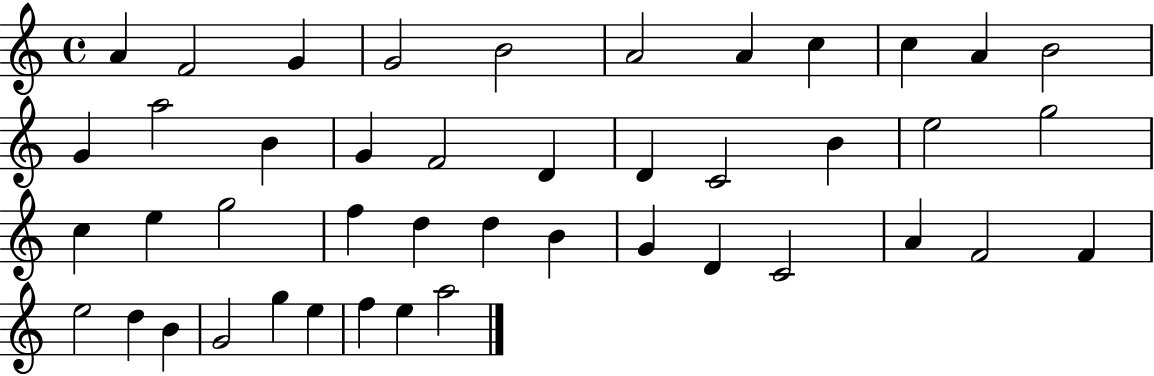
X:1
T:
M:C
L:1/8
K:C
A2 F4 G2 | G4 B4 | A4 A2 c2 | c2 A2 B4 |
G2 a4 B2 | G2 F4 D2 | D2 C4 B2 | e4 g4 |
c2 e2 g4 | f2 d2 d2 B2 | G2 D2 C4 | A2 F4 F2 |
e4 d2 B2 | G4 g2 e2 | f2 e2 a4 |]